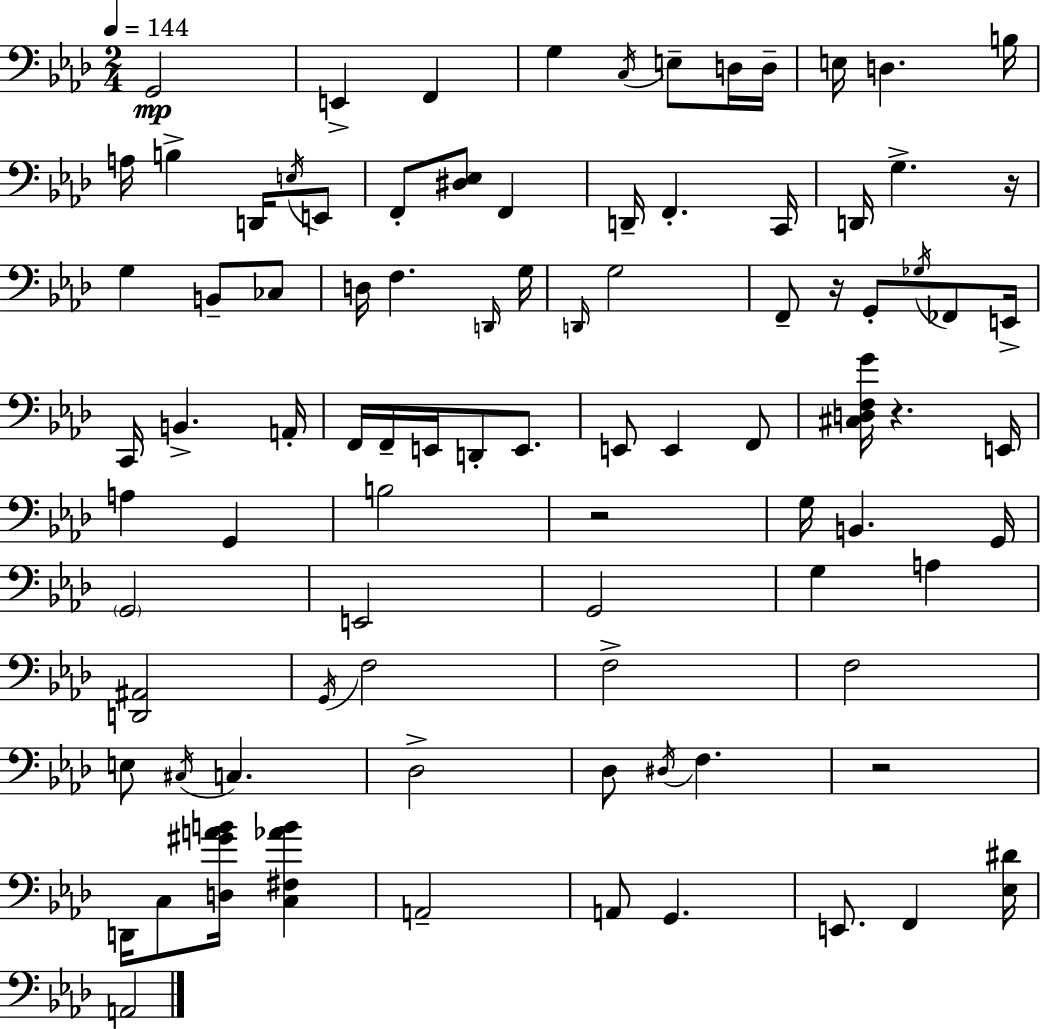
G2/h E2/q F2/q G3/q {C3/s} E3/e D3/s D3/s E3/s D3/q. B3/s A3/s B3/q D2/s {E3/s} E2/e F2/e [D#3,Eb3]/e F2/q D2/s F2/q. C2/s D2/s G3/q. R/s G3/q B2/e Cb3/e D3/s F3/q. {D2/s} G3/s {D2/s} G3/h F2/e R/s G2/e {Gb3/s} Fb2/e E2/s C2/s B2/q. A2/s F2/s F2/s E2/s D2/e E2/e. E2/e E2/q F2/e [C#3,D3,F3,G4]/s R/q. E2/s A3/q G2/q B3/h R/h G3/s B2/q. G2/s G2/h E2/h G2/h G3/q A3/q [D2,A#2]/h {G2/s} F3/h F3/h F3/h E3/e {C#3/s} C3/q. Db3/h Db3/e {D#3/s} F3/q. R/h D2/s C3/e [D3,G#4,A4,B4]/s [C3,F#3,Ab4,B4]/q A2/h A2/e G2/q. E2/e. F2/q [Eb3,D#4]/s A2/h